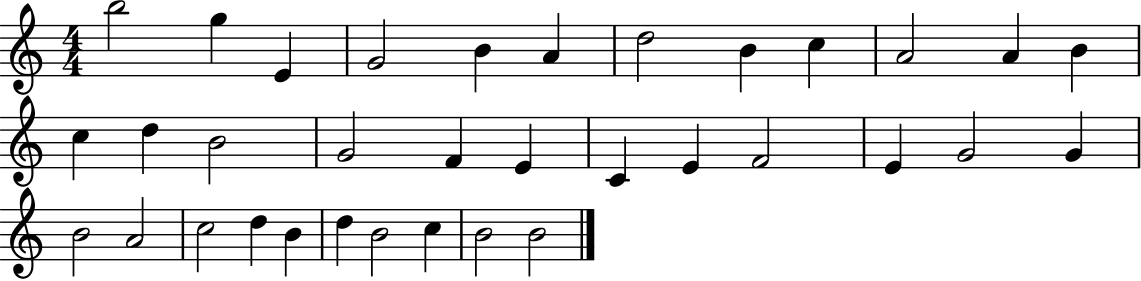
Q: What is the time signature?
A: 4/4